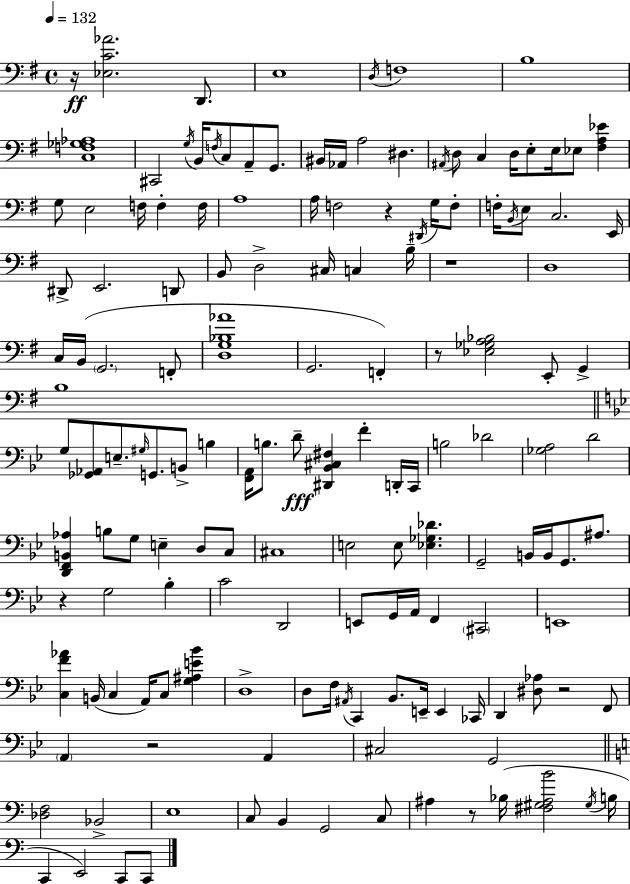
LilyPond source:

{
  \clef bass
  \time 4/4
  \defaultTimeSignature
  \key e \minor
  \tempo 4 = 132
  r16\ff <ees c' aes'>2. d,8. | e1 | \acciaccatura { d16 } f1 | b1 | \break <c f ges aes>1 | cis,2 \acciaccatura { g16 } b,16 \acciaccatura { f16 } c8 a,8-- g,8. | bis,16 aes,16 a2 dis4. | \acciaccatura { ais,16 } d8 c4 d16 e8-. e16 ees8 <fis a ees'>4 | \break g8 e2 f16 f4-. f16 | a1 | a16 f2 r4 \acciaccatura { dis,16 } g16 f8-. | f16-. \acciaccatura { b,16 } e8 c2. e,16 | \break dis,8-> e,2. d,8 | b,8 d2-> cis16 c4 b16-- | r1 | d1 | \break c16 b,16( \parenthesize g,2. f,8-. | <d g bes aes'>1 | g,2. f,4-.) | r8 <ees ges a bes>2 e,8-. g,4-> | \break b1 | \bar "||" \break \key bes \major g8 <ges, aes,>8 e8.-- \grace { gis16 } g,8. b,8-> b4 | <f, a,>16 b8. d'8--\fff <dis, bes, cis fis>4 f'4-. d,16-. c,16 | b2 des'2 | <ges a>2 d'2 | \break <d, f, b, aes>4 b8 g8 e4-- d8 c8 | cis1 | e2 e8 <ees ges des'>4. | g,2-- b,16 b,16 g,8. ais8. | \break r4 g2 bes4-. | c'2 d,2 | e,8 g,16 a,16 f,4 \parenthesize cis,2 | e,1 | \break <c f' aes'>4 b,16( c4 a,16) c8 <g ais e' bes'>4 | d1-> | d8 f16 \acciaccatura { ais,16 } c,4 bes,8. e,16-- e,4 ces,16 | d,4 <dis aes>8 r2 f,8 | \break \parenthesize a,4 r2 a,4 | cis2 g,2 | \bar "||" \break \key c \major <des f>2 bes,2-> | e1 | c8 b,4 g,2 c8 | ais4 r8 bes16( <fis gis ais b'>2 \acciaccatura { gis16 } b16 | \break c,4 e,2) c,8 c,8 | \bar "|."
}